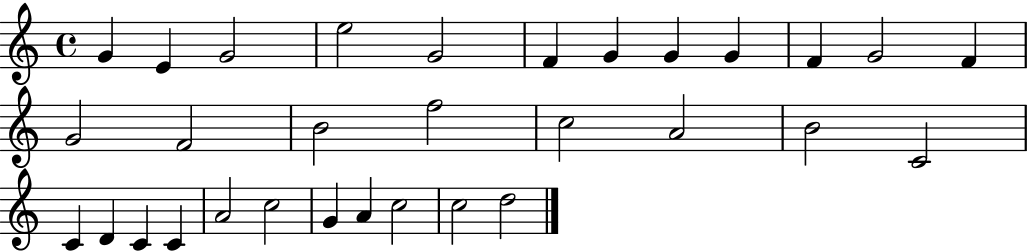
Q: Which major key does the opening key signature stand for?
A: C major